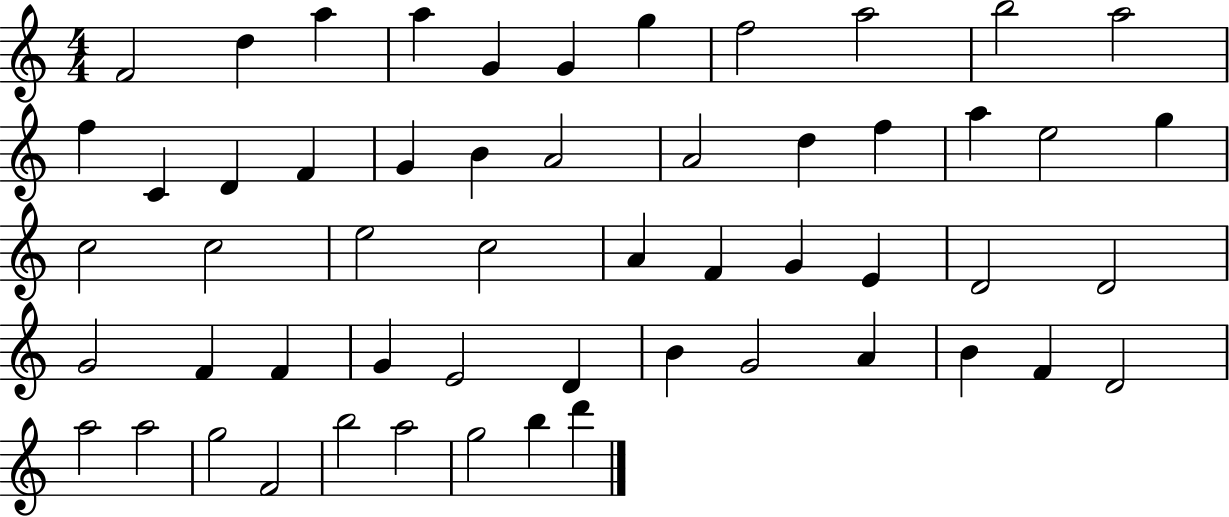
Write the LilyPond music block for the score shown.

{
  \clef treble
  \numericTimeSignature
  \time 4/4
  \key c \major
  f'2 d''4 a''4 | a''4 g'4 g'4 g''4 | f''2 a''2 | b''2 a''2 | \break f''4 c'4 d'4 f'4 | g'4 b'4 a'2 | a'2 d''4 f''4 | a''4 e''2 g''4 | \break c''2 c''2 | e''2 c''2 | a'4 f'4 g'4 e'4 | d'2 d'2 | \break g'2 f'4 f'4 | g'4 e'2 d'4 | b'4 g'2 a'4 | b'4 f'4 d'2 | \break a''2 a''2 | g''2 f'2 | b''2 a''2 | g''2 b''4 d'''4 | \break \bar "|."
}